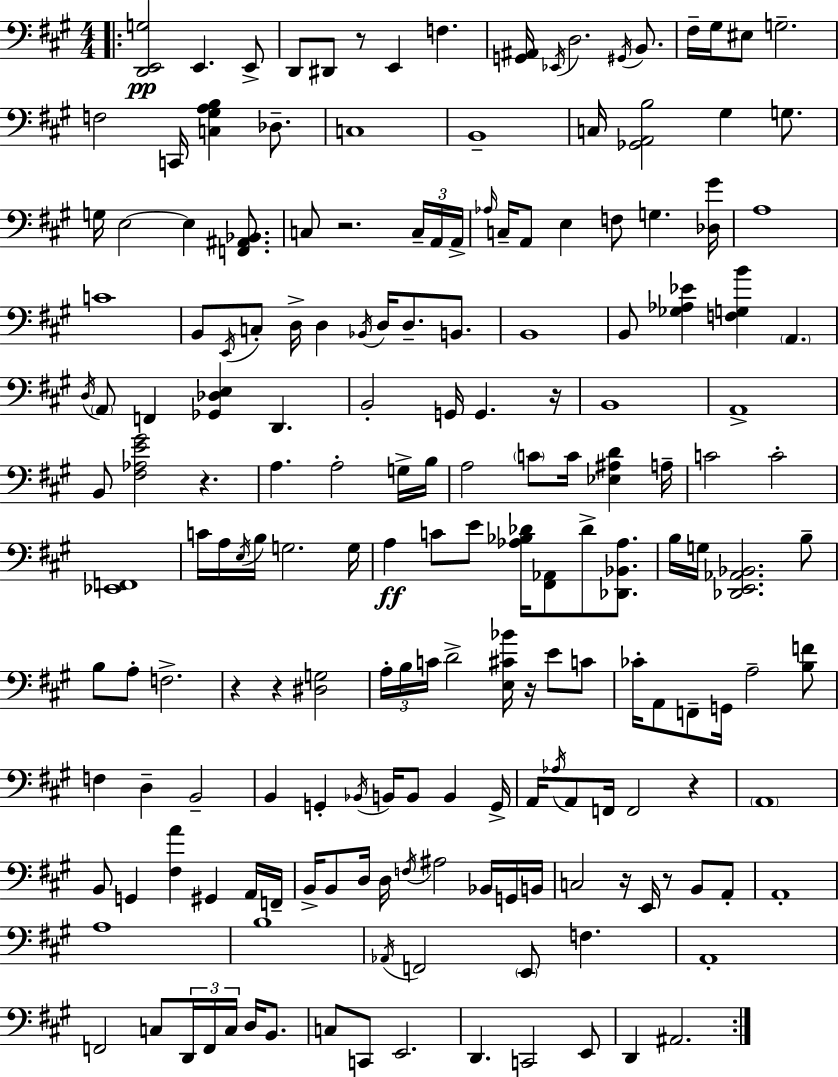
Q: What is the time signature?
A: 4/4